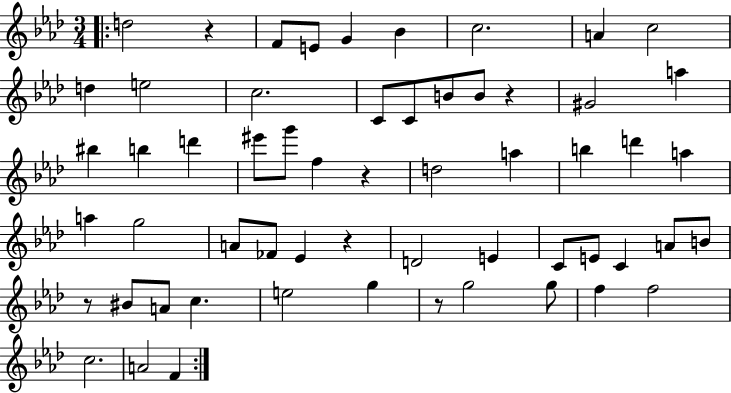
X:1
T:
M:3/4
L:1/8
K:Ab
|: =d4 z2 | F =E G2 B2 | c6 | =A2 c4 |
=d2 =e4 | c6 | C C =B =B z2 | ^G4 =a2 |
^b2 =b2 =d'2 | ^e' g' f2 z2 | =d4 =a2 | =b2 =d'2 =a2 |
=a2 g4 | =A _F E2 z2 | =D4 =E2 | C =E C2 =A =B |
z ^B =A c3 | =e4 g2 | z g4 g | f2 f4 |
c6 | =A4 F2 :|